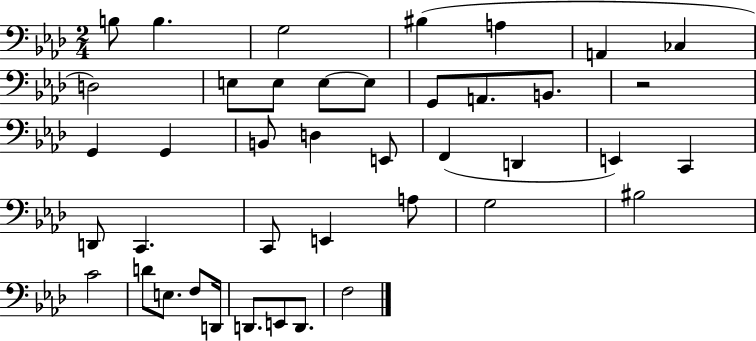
{
  \clef bass
  \numericTimeSignature
  \time 2/4
  \key aes \major
  b8 b4. | g2 | bis4( a4 | a,4 ces4 | \break d2) | e8 e8 e8~ e8 | g,8 a,8. b,8. | r2 | \break g,4 g,4 | b,8 d4 e,8 | f,4( d,4 | e,4) c,4 | \break d,8 c,4. | c,8 e,4 a8 | g2 | bis2 | \break c'2 | d'8 e8. f8 d,16 | d,8. e,8 d,8. | f2 | \break \bar "|."
}